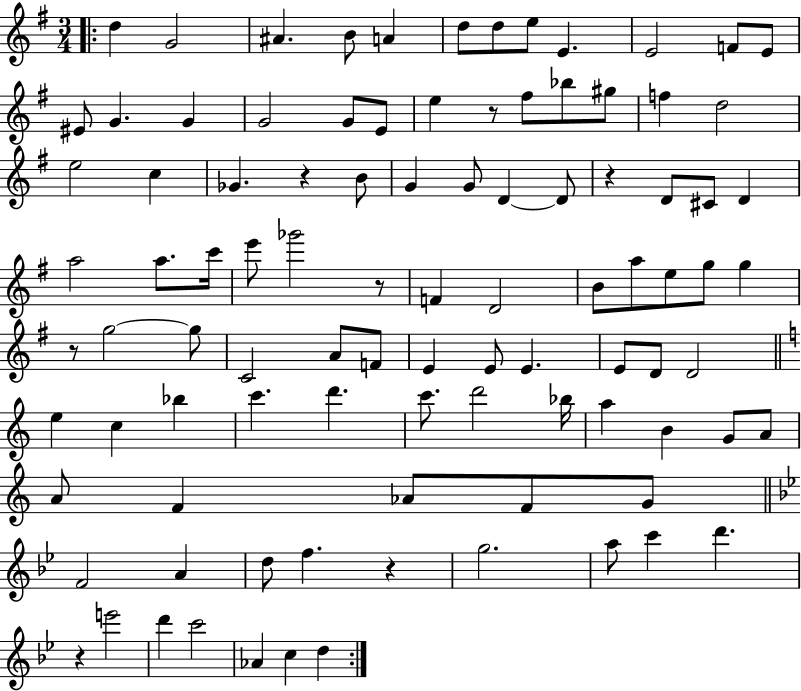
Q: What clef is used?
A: treble